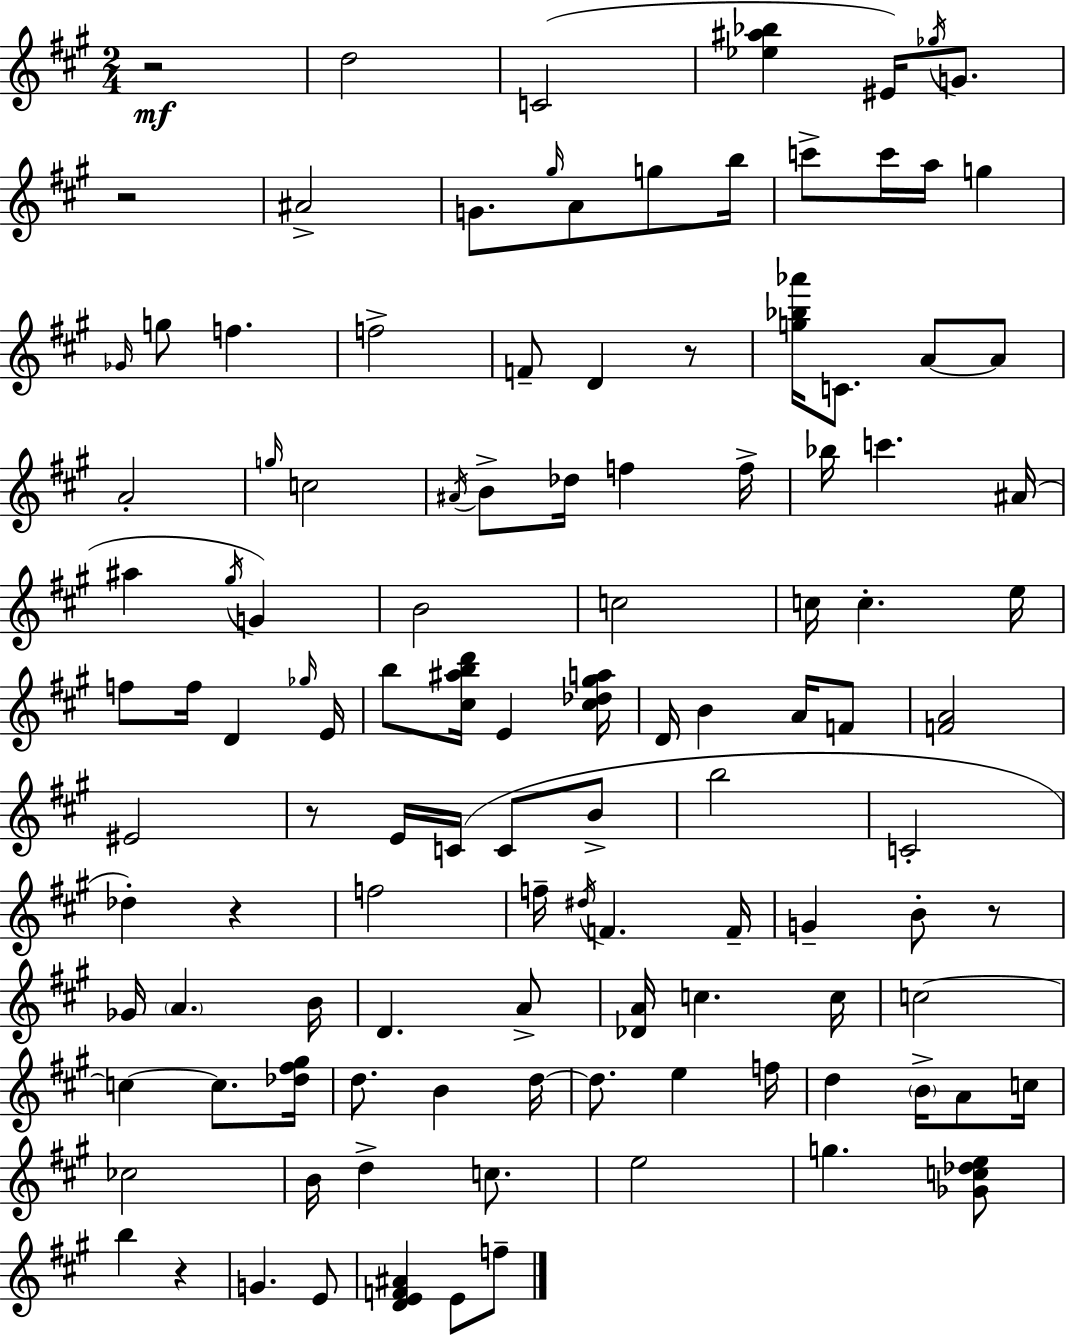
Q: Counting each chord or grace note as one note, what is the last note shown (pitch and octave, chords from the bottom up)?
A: F5